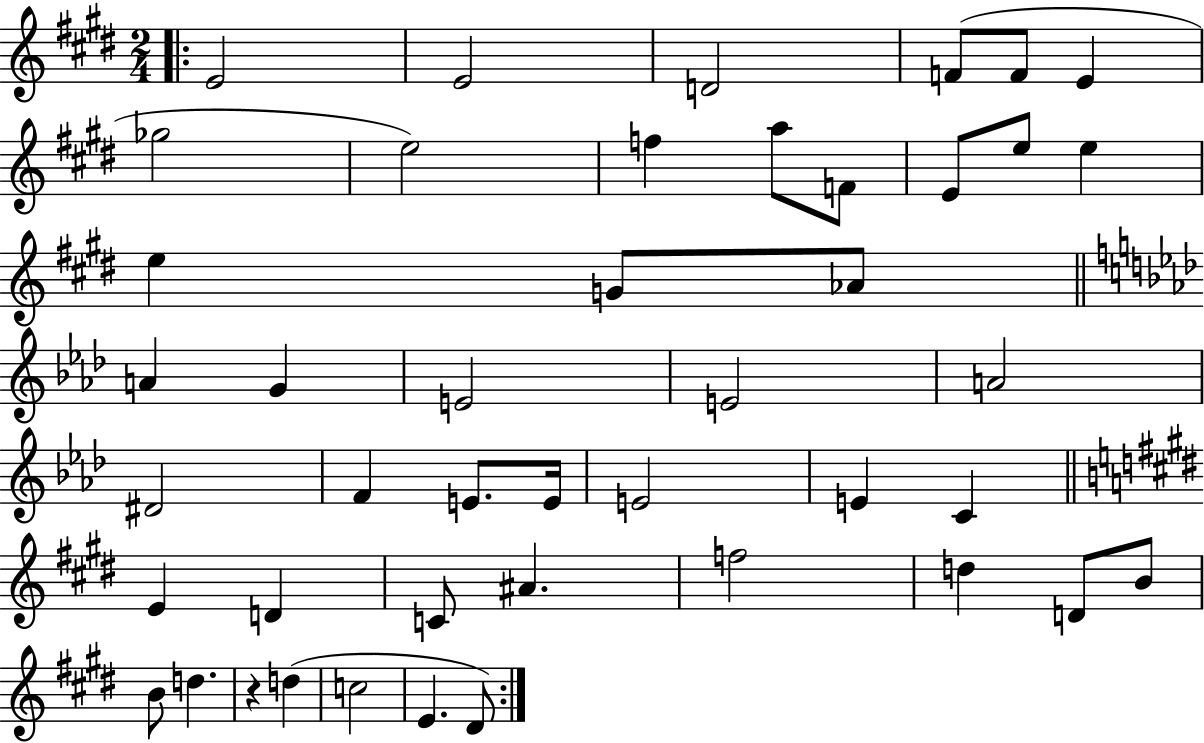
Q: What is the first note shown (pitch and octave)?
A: E4